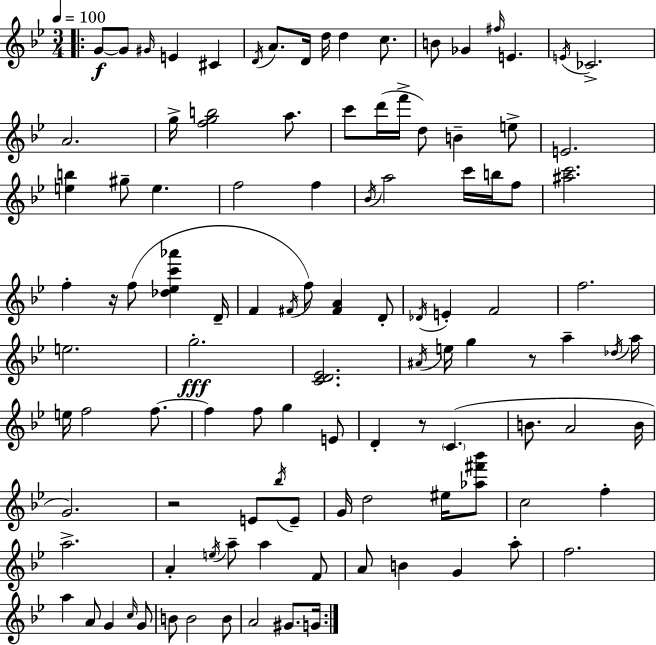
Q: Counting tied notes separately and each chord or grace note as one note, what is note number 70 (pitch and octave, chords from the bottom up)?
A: C4